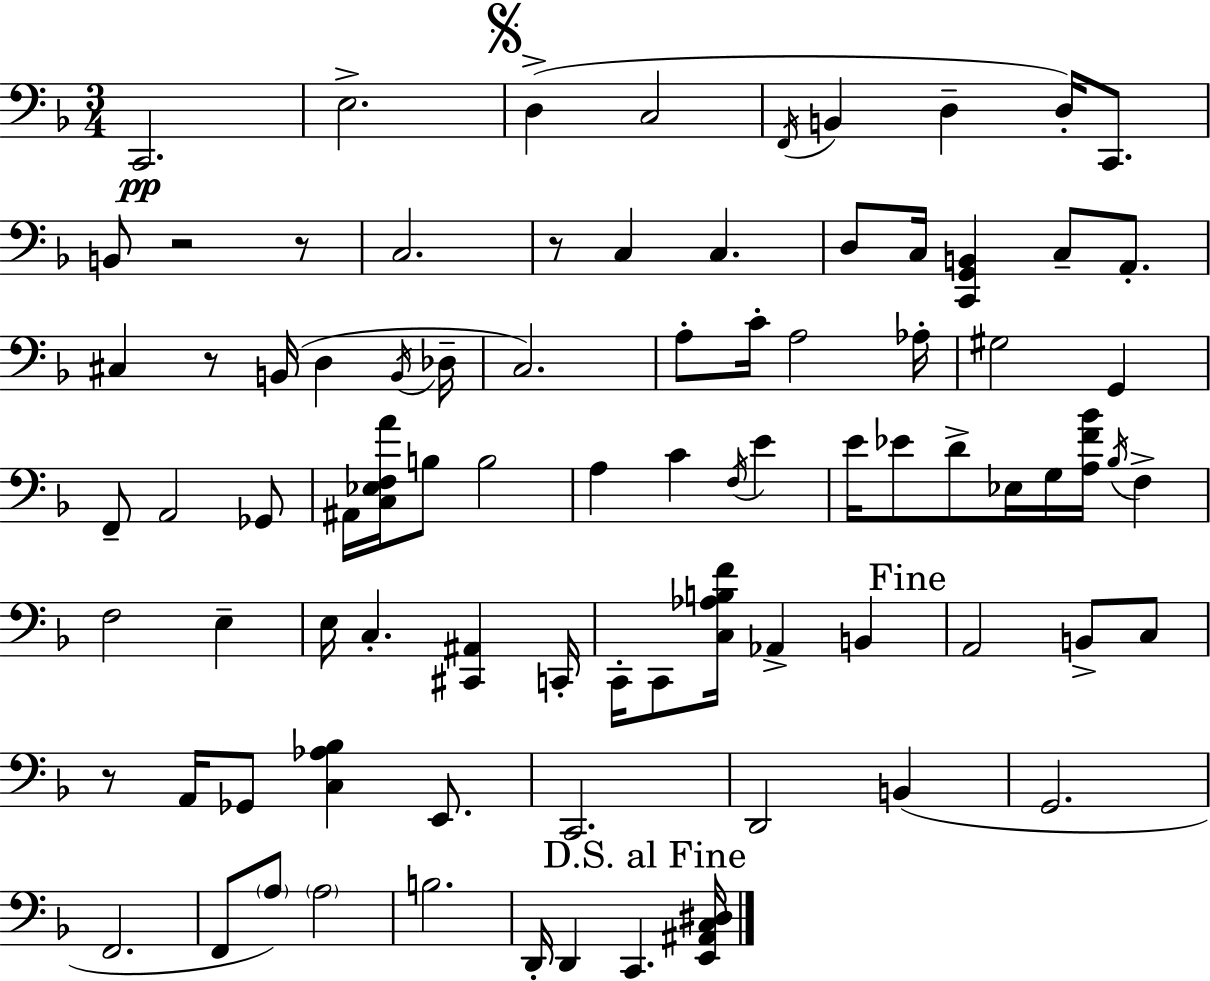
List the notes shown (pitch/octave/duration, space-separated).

C2/h. E3/h. D3/q C3/h {F2/s} B2/q D3/q D3/s C2/e. B2/e R/h R/e C3/h. R/e C3/q C3/q. D3/e C3/s [C2,G2,B2]/q C3/e A2/e. C#3/q R/e B2/s D3/q {B2/s} Db3/s C3/h. A3/e C4/s A3/h Ab3/s G#3/h G2/q F2/e A2/h Gb2/e A#2/s [C3,Eb3,F3,A4]/s B3/e B3/h A3/q C4/q {F3/s} E4/q E4/s Eb4/e D4/e Eb3/s G3/s [A3,F4,Bb4]/s {Bb3/s} F3/q F3/h E3/q E3/s C3/q. [C#2,A#2]/q C2/s C2/s C2/e [C3,Ab3,B3,F4]/s Ab2/q B2/q A2/h B2/e C3/e R/e A2/s Gb2/e [C3,Ab3,Bb3]/q E2/e. C2/h. D2/h B2/q G2/h. F2/h. F2/e A3/e A3/h B3/h. D2/s D2/q C2/q. [E2,A#2,C3,D#3]/s